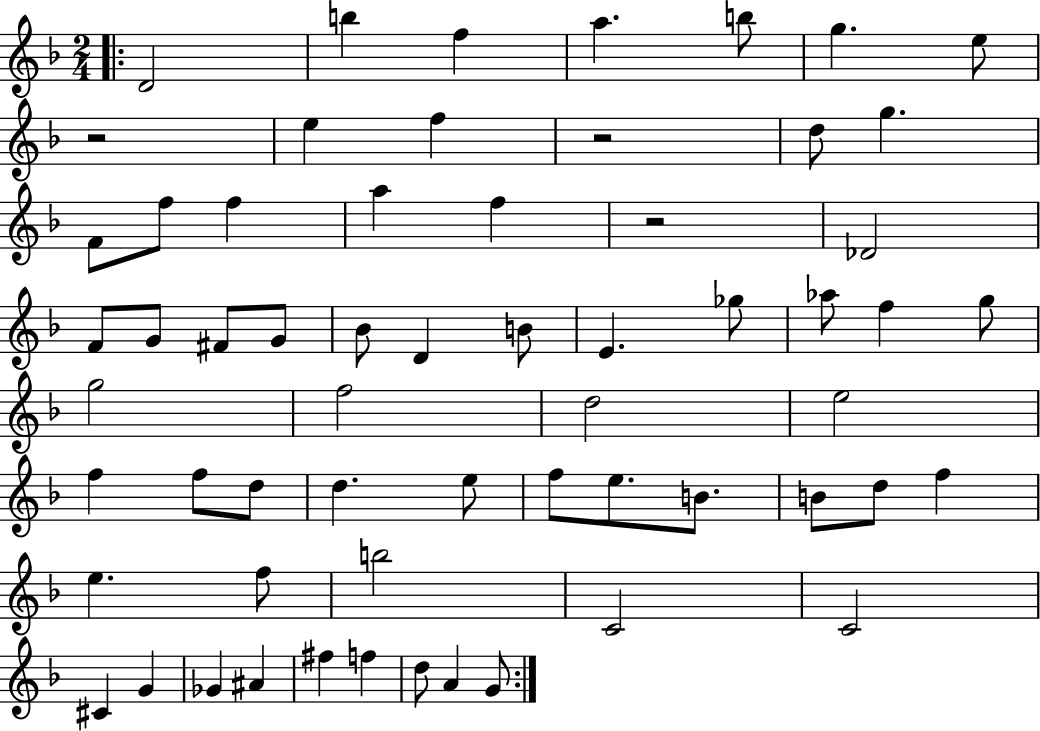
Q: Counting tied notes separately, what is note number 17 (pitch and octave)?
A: Db4